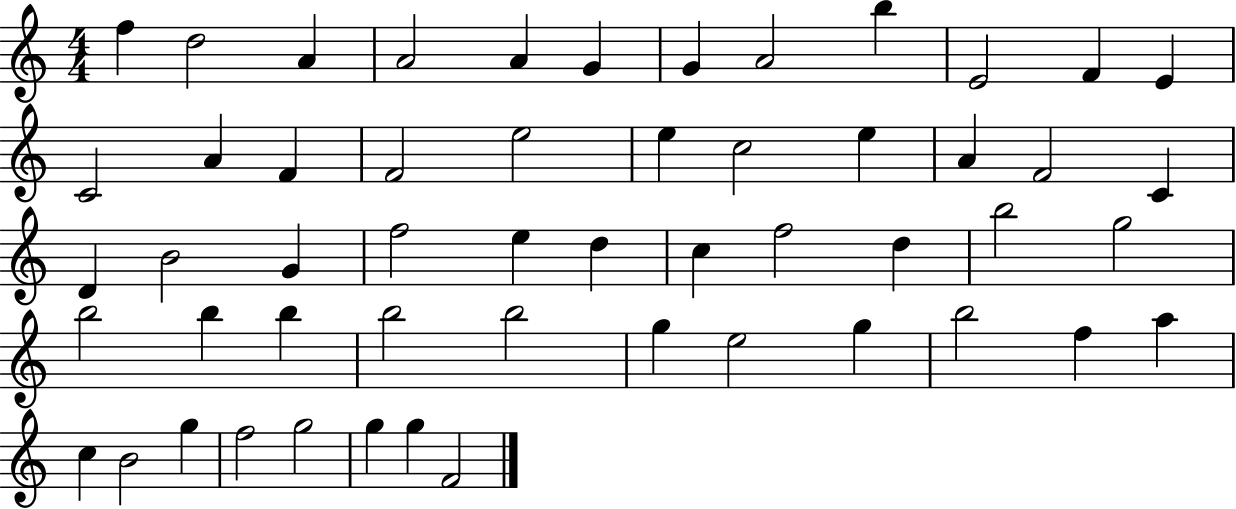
X:1
T:
M:4/4
L:1/8
K:C
f2 d4 A2 | A4 A2 G2 | G2 A4 b2 | E4 F2 E2 |
C4 A2 F2 | F4 e4 | e2 c4 e2 | A2 F4 C2 |
D2 B4 G2 | f4 e2 d2 | c2 f4 d2 | b4 g4 |
b4 b2 b2 | b4 b4 | g2 e4 g2 | b4 f2 a2 |
c2 B4 g2 | f4 g4 | g2 g2 F4 |]